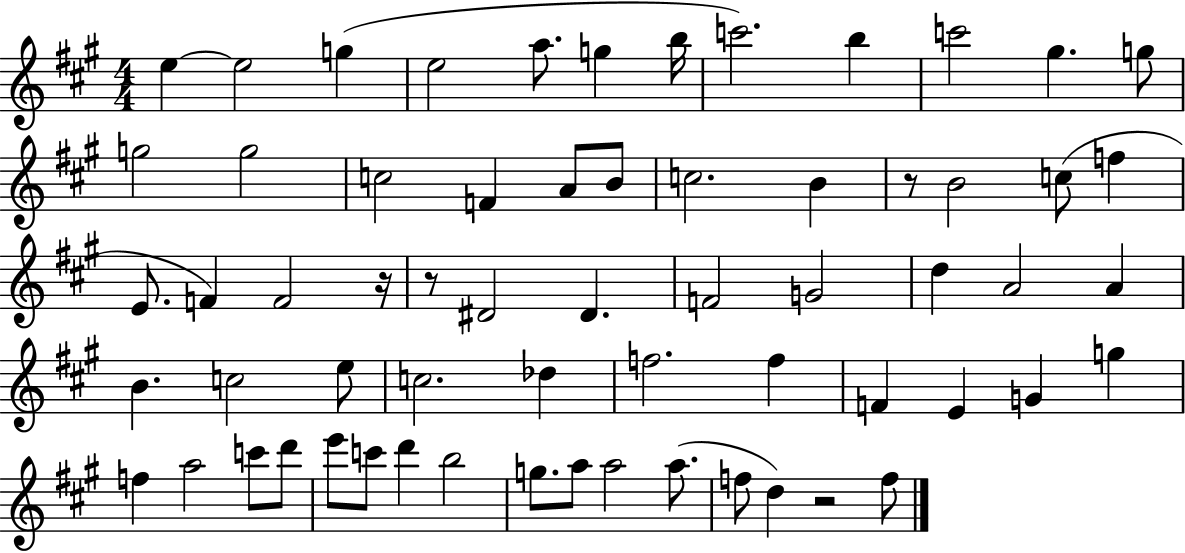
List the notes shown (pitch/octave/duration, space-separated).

E5/q E5/h G5/q E5/h A5/e. G5/q B5/s C6/h. B5/q C6/h G#5/q. G5/e G5/h G5/h C5/h F4/q A4/e B4/e C5/h. B4/q R/e B4/h C5/e F5/q E4/e. F4/q F4/h R/s R/e D#4/h D#4/q. F4/h G4/h D5/q A4/h A4/q B4/q. C5/h E5/e C5/h. Db5/q F5/h. F5/q F4/q E4/q G4/q G5/q F5/q A5/h C6/e D6/e E6/e C6/e D6/q B5/h G5/e. A5/e A5/h A5/e. F5/e D5/q R/h F5/e